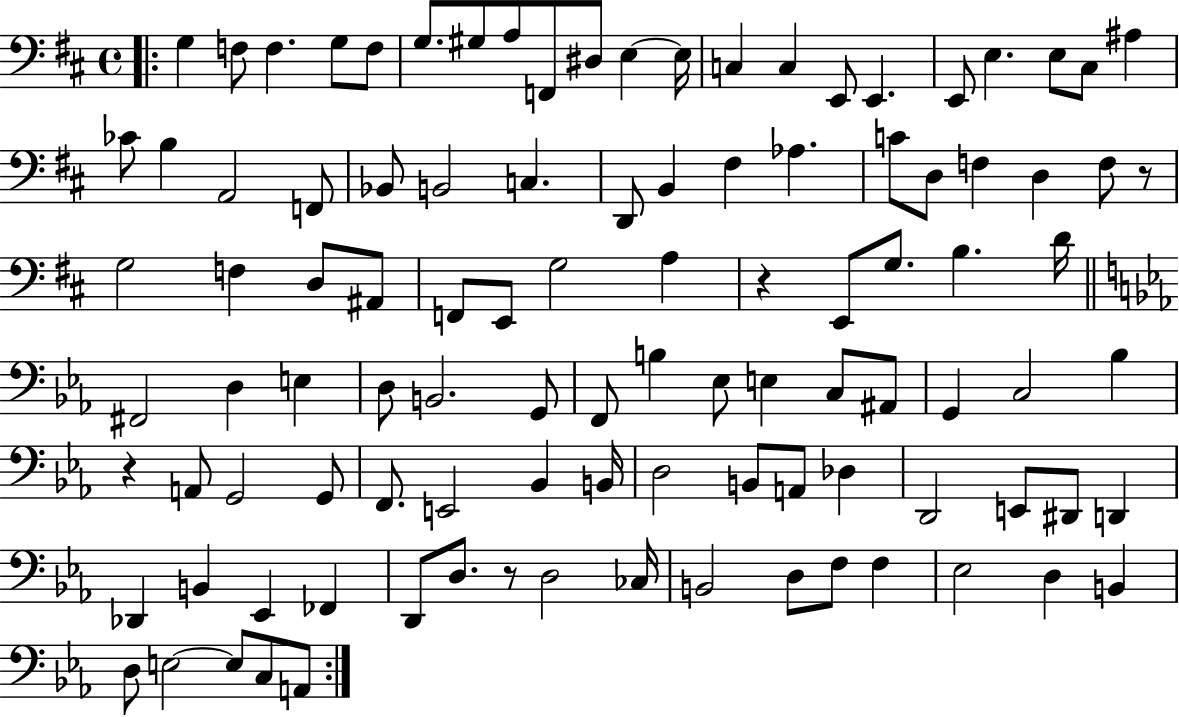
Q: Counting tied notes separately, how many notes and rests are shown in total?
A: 103